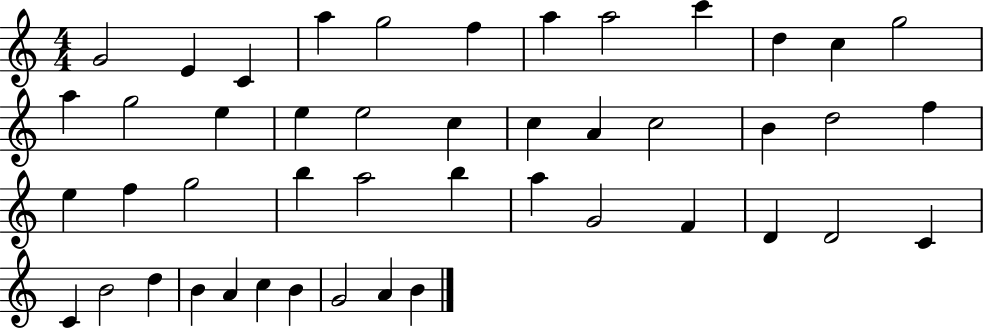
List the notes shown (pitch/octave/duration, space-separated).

G4/h E4/q C4/q A5/q G5/h F5/q A5/q A5/h C6/q D5/q C5/q G5/h A5/q G5/h E5/q E5/q E5/h C5/q C5/q A4/q C5/h B4/q D5/h F5/q E5/q F5/q G5/h B5/q A5/h B5/q A5/q G4/h F4/q D4/q D4/h C4/q C4/q B4/h D5/q B4/q A4/q C5/q B4/q G4/h A4/q B4/q